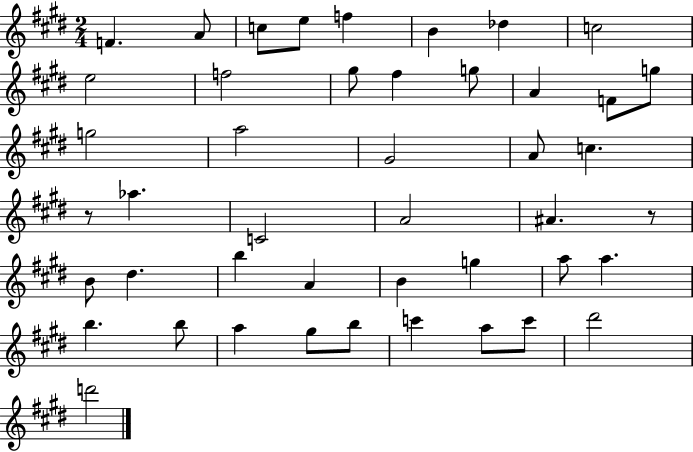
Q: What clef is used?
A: treble